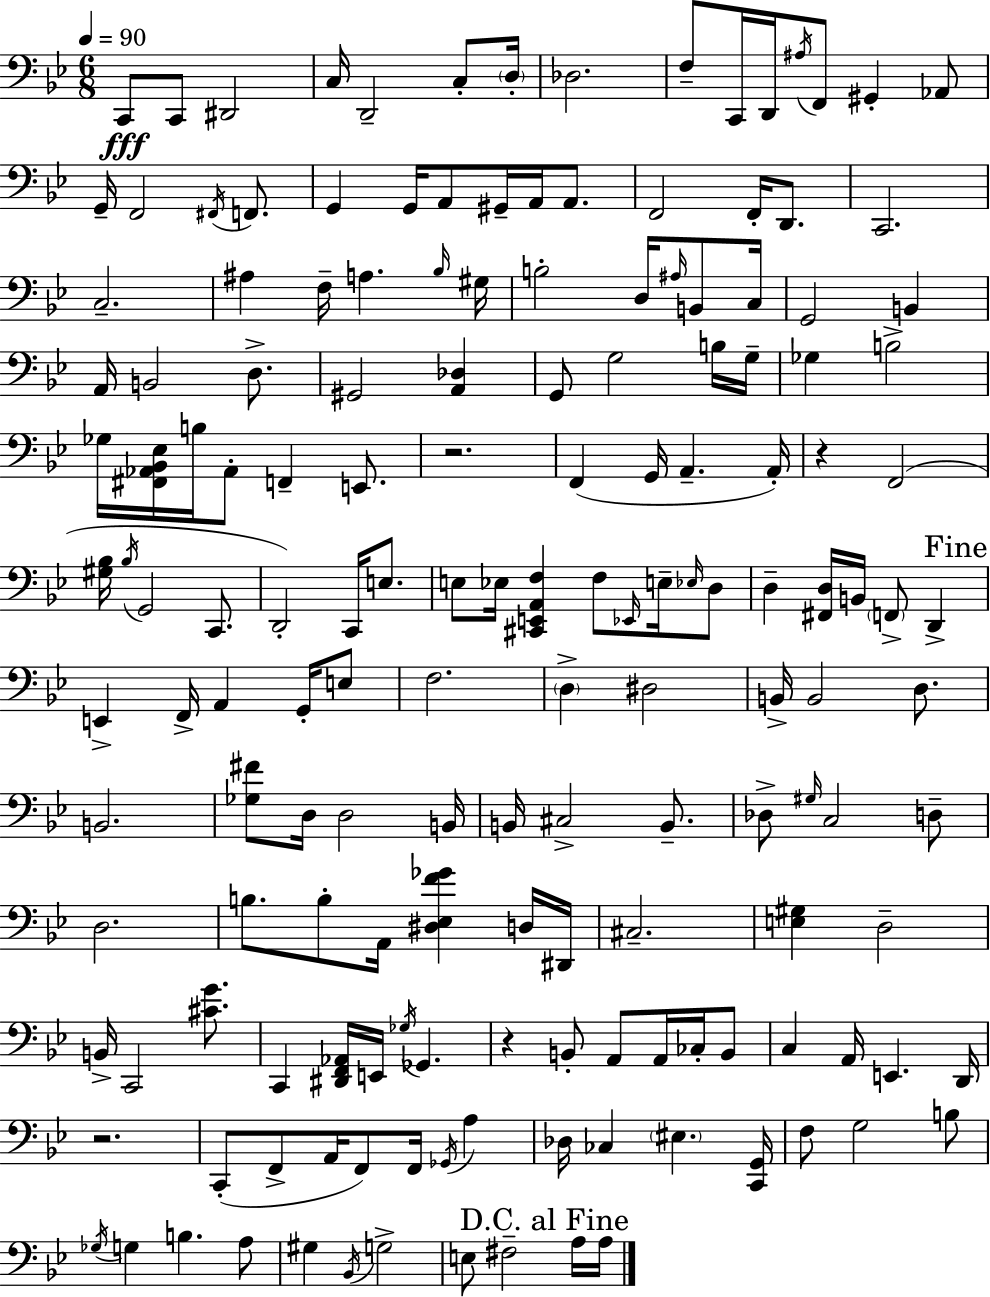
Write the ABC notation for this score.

X:1
T:
M:6/8
L:1/8
Q:1/4=90
K:Bb clef=bass
!fff!C,, C,, ^D,,4 | C,/2 !tenuto!D,,4 .C, .D,/2 | _D,6 | !tenuto!F, C,,/2 D,,/2 {/^A,/2} F,, .^G,,2 _A,, |
!tenuto!G,,/2 F,,4 {/^F,,/2} =F,,3/2 | G,,2 G,,/2 A,, !tenuto!^G,,/2 A,,/2 A,,3/2 | F,,4 .F,,/2 D,,3/2 | C,,6 |
!tenuto!C,6 | ^A,2 !tenuto!F,/2 =A,3 {B,/2} ^G,/2 | .=B,4 D,/2 {^A,/2} =B,, C,/2 | G,,4 =B,,2 |
A,,/2 =B,,4 !accent!D,3/2 | ^G,,4 [A,,_D,]2 | G,, G,4 =B,/2 !tenuto!G,/2 | _G,2 !accent!=B,4 |
_G,/2 [^F,,_A,,B,,E,]/2 =B,/2 ._A,, !tenuto!=F,,2 =E,,3/2 | z6 | (F,,2 G,,/2 !tenuto!A,,3 .A,,/2) | z2 (F,,4 |
[^G,B,]/2 {/B,/2} =G,,4 C,,3/2 | .D,,4) C,,/2 =E,3/2 | =E, _E,/2 [^C,,=E,,A,,F,]2 F, {_E,,/2} !tenuto!=E,/2 {_E,/2} D, | !tenuto!D,2 [^F,,D,]/2 =B,,/2 !accent!=F,, !accent!D,,2 "^Fine"|
!accent!=E,,2 !accent!F,,/2 A,,2 .G,,/2 =E, | F,6 | !accent!D,2 ^D,4 | !accent!=B,,/2 =B,,4 D,3/2 |
=B,,6 | [_G,^F] D,/2 D,4 =B,,/2 | =B,,/2 !accent!^C,4 !tenuto!=B,,3/2 | !accent!_D, {^G,/2} C,4 !tenuto!=D, |
D,6 | =B,3/2 .=B, A,,/2 [^D,E,F_G]2 =D,/2 ^D,,/2 | !tenuto!^C,6 | [=E,^G,]2 !tenuto!D,4 |
!accent!=B,,/2 C,,4 [^CG]3/2 | C,,2 [^D,,F,,_A,,]/2 =E,,/2 {/_G,/2} _G,,3 | z2 .=B,, A,, A,,/2 ._C,/2 =B,, | C,2 A,,/2 =E,,3 D,,/2 |
z6 | (.C,, !accent!F,, A,,/2 F,,) F,,/2 {/_G,,/2} A,2 | _D,/2 _C,2 ^E,3 [=C,,G,,]/2 | F, G,4 =B, |
{/_G,/2} =G,2 =B,3 A, | ^G,2 {/B,,/2} !accent!=G,4 | =E, !tenuto!^F,4 A,/2 A,/2 "^D.C. al Fine"|]